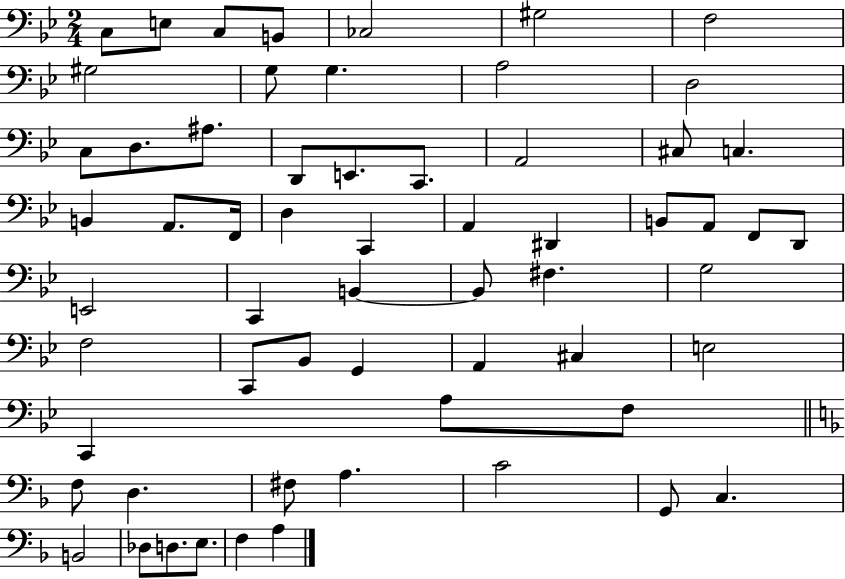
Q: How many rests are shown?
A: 0